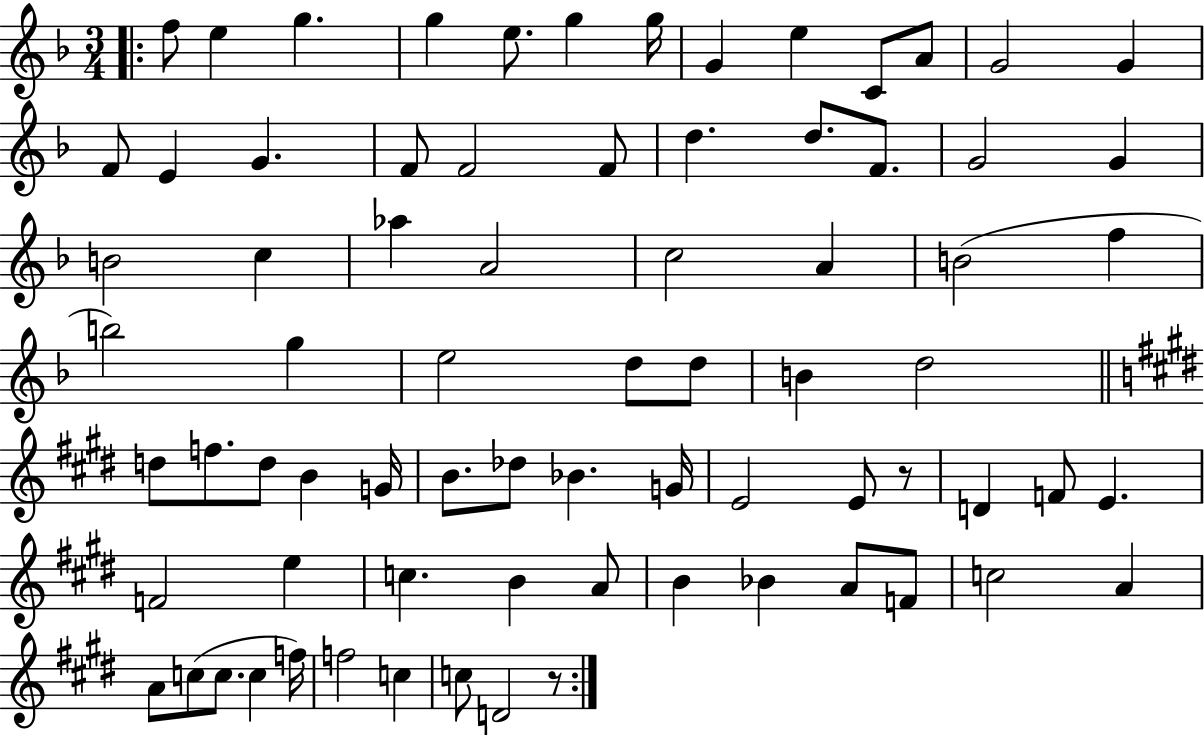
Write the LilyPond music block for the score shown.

{
  \clef treble
  \numericTimeSignature
  \time 3/4
  \key f \major
  \repeat volta 2 { \bar ".|:" f''8 e''4 g''4. | g''4 e''8. g''4 g''16 | g'4 e''4 c'8 a'8 | g'2 g'4 | \break f'8 e'4 g'4. | f'8 f'2 f'8 | d''4. d''8. f'8. | g'2 g'4 | \break b'2 c''4 | aes''4 a'2 | c''2 a'4 | b'2( f''4 | \break b''2) g''4 | e''2 d''8 d''8 | b'4 d''2 | \bar "||" \break \key e \major d''8 f''8. d''8 b'4 g'16 | b'8. des''8 bes'4. g'16 | e'2 e'8 r8 | d'4 f'8 e'4. | \break f'2 e''4 | c''4. b'4 a'8 | b'4 bes'4 a'8 f'8 | c''2 a'4 | \break a'8 c''8( c''8. c''4 f''16) | f''2 c''4 | c''8 d'2 r8 | }
}